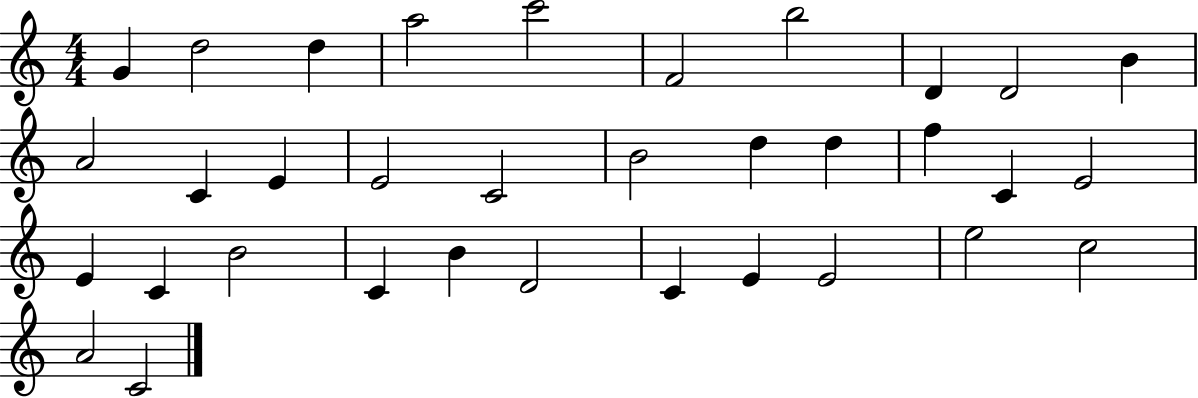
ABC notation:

X:1
T:
M:4/4
L:1/8
K:C
G2 d4 d2 | a4 c'4 | F4 b4 | D2 D4 B2 |
A4 C2 E2 | E4 C4 | B4 d2 d2 | f2 C2 E4 |
E2 C2 B4 | C2 B2 D4 | C2 E2 E4 | e4 c4 |
A4 C4 |]